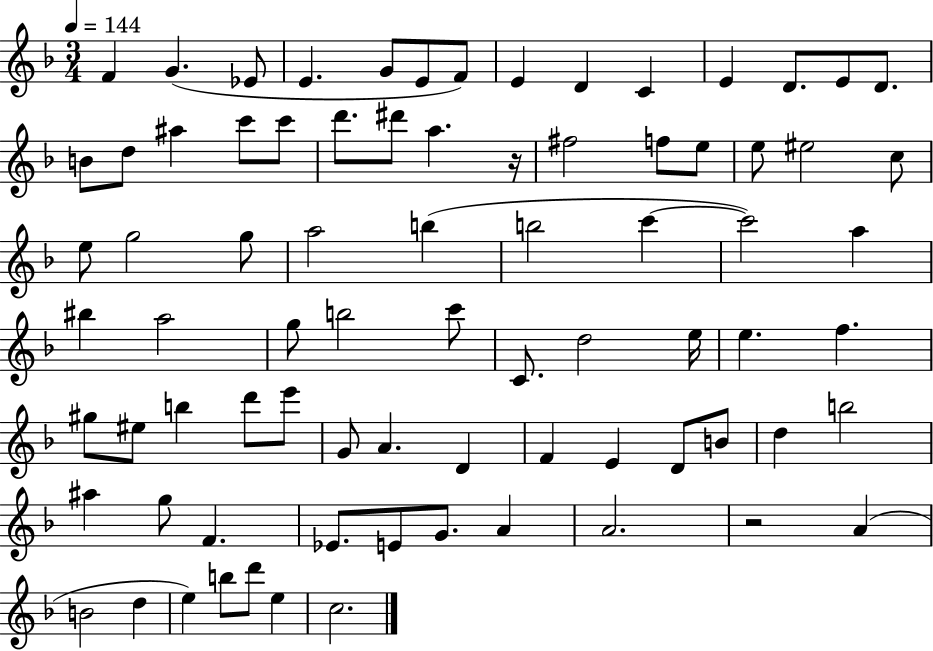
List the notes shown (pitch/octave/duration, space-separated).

F4/q G4/q. Eb4/e E4/q. G4/e E4/e F4/e E4/q D4/q C4/q E4/q D4/e. E4/e D4/e. B4/e D5/e A#5/q C6/e C6/e D6/e. D#6/e A5/q. R/s F#5/h F5/e E5/e E5/e E#5/h C5/e E5/e G5/h G5/e A5/h B5/q B5/h C6/q C6/h A5/q B#5/q A5/h G5/e B5/h C6/e C4/e. D5/h E5/s E5/q. F5/q. G#5/e E#5/e B5/q D6/e E6/e G4/e A4/q. D4/q F4/q E4/q D4/e B4/e D5/q B5/h A#5/q G5/e F4/q. Eb4/e. E4/e G4/e. A4/q A4/h. R/h A4/q B4/h D5/q E5/q B5/e D6/e E5/q C5/h.